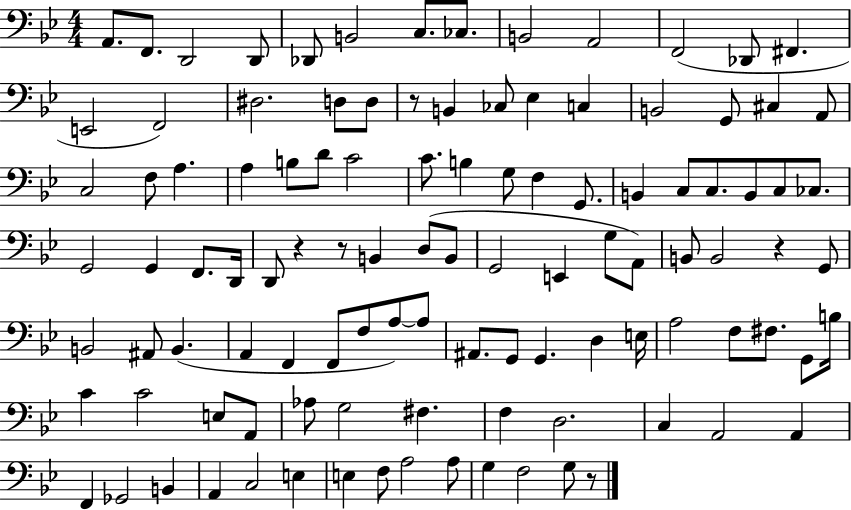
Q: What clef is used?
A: bass